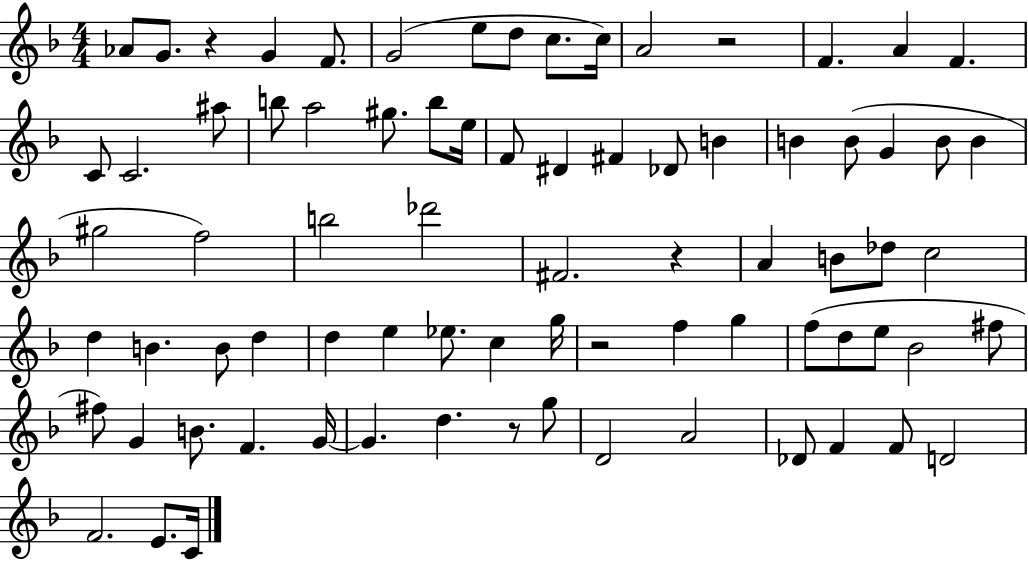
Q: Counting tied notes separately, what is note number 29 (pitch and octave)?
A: G4